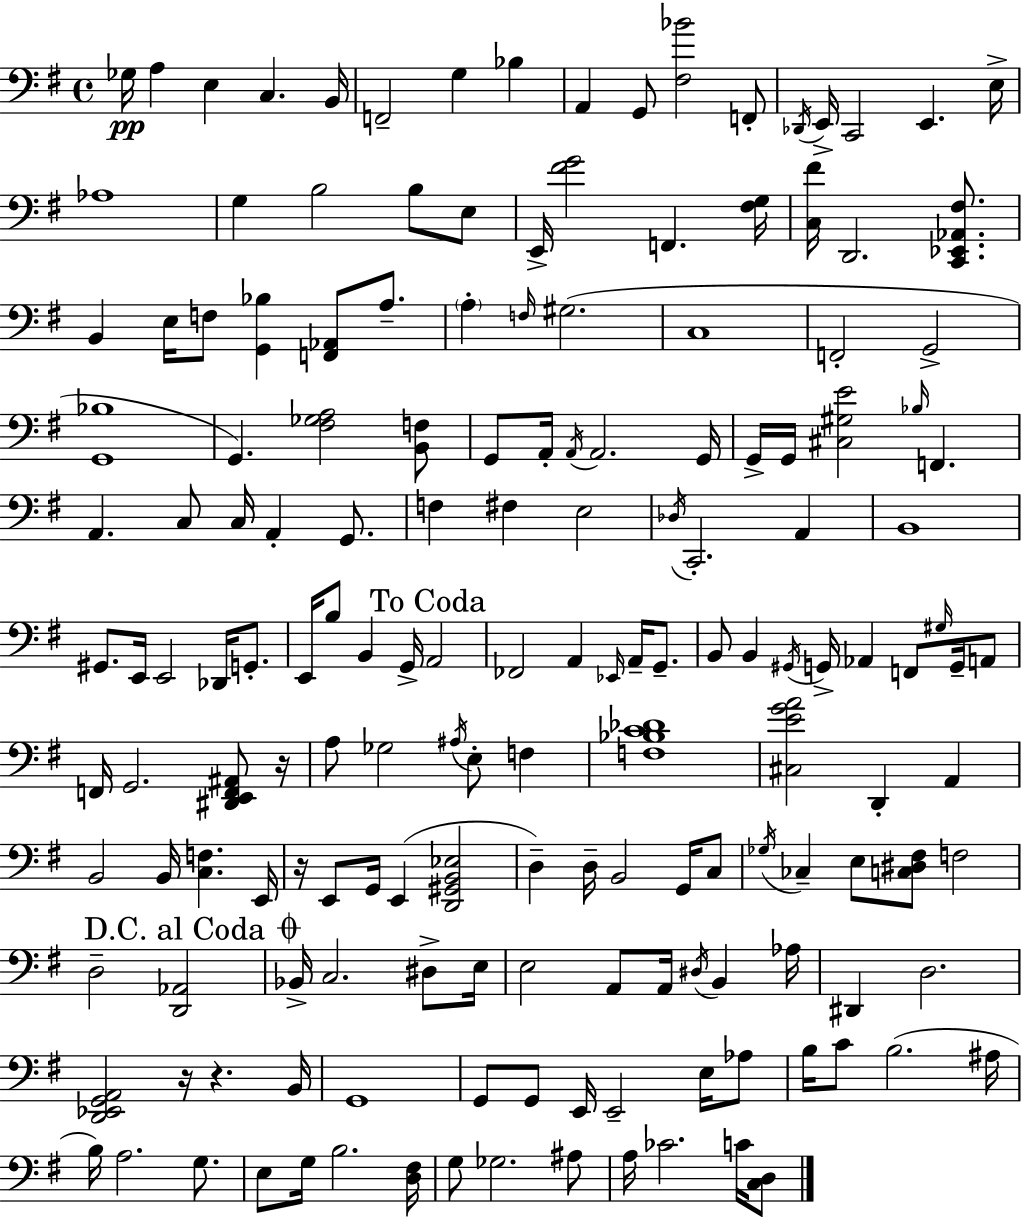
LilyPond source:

{
  \clef bass
  \time 4/4
  \defaultTimeSignature
  \key e \minor
  ges16\pp a4 e4 c4. b,16 | f,2-- g4 bes4 | a,4 g,8 <fis bes'>2 f,8-. | \acciaccatura { des,16 } e,16-> c,2 e,4. e16-> | \break aes1 | g4 b2 b8 e8 | e,16-> <fis' g'>2 f,4. <fis g>16 | <c fis'>16 d,2. <c, ees, aes, fis>8. | \break b,4 e16 f8 <g, bes>4 <f, aes,>8 a8.-- | \parenthesize a4-. \grace { f16 } gis2.( | c1 | f,2-. g,2-> | \break <g, bes>1 | g,4.) <fis ges a>2 <b, f>8 | g,8 a,16-. \acciaccatura { a,16 } a,2. g,16 | g,16-> g,16 <cis gis e'>2 \grace { bes16 } f,4. | \break a,4. c8 c16 a,4-. g,8. | f4 fis4 e2 | \acciaccatura { des16 } c,2.-. a,4 | b,1 | \break gis,8. e,16 e,2 des,16 g,8.-. | e,16 b8 b,4 g,16-> a,2 | \once \override Score.RehearsalMark.break-visibility = #begin-of-line-invisible \once \override Score.RehearsalMark.self-alignment-X = #RIGHT \mark "To Coda" fes,2 a,4 \grace { ees,16 } a,16-- g,8.-- | b,8 b,4 \acciaccatura { gis,16 } g,16-> aes,4 f,8 \grace { gis16 } g,16-- a,8 | \break f,16 g,2. <dis, e, f, ais,>8 r16 | a8 ges2 \acciaccatura { ais16 } e8-. f4 | <f bes c' des'>1 | <cis e' g' a'>2 d,4-. a,4 | \break b,2 b,16 <c f>4. e,16 | r16 e,8 g,16 e,4( <d, gis, b, ees>2 | d4--) d16-- b,2 g,16 c8 | \acciaccatura { ges16 } ces4-- e8 <c dis fis>8 f2 | \break d2-- <d, aes,>2 | \once \override Score.RehearsalMark.break-visibility = #begin-of-line-invisible \once \override Score.RehearsalMark.self-alignment-X = #RIGHT \mark "D.C. al Coda" <>^\markup { \musicglyph "scripts.coda" } bes,16-> c2. dis8-> e16 | e2 a,8 a,16 \acciaccatura { dis16 } b,4 aes16 | dis,4 d2. | \break <d, ees, g, a,>2 r16 r4. b,16 | g,1 | g,8 g,8 e,16 e,2-- e16 aes8 | b16 c'8 b2.( ais16 | \break b16) a2. g8. | e8 g16 b2. <d fis>16 | g8 ges2. ais8 | a16 ces'2. c'16 <c d>8 | \break \bar "|."
}